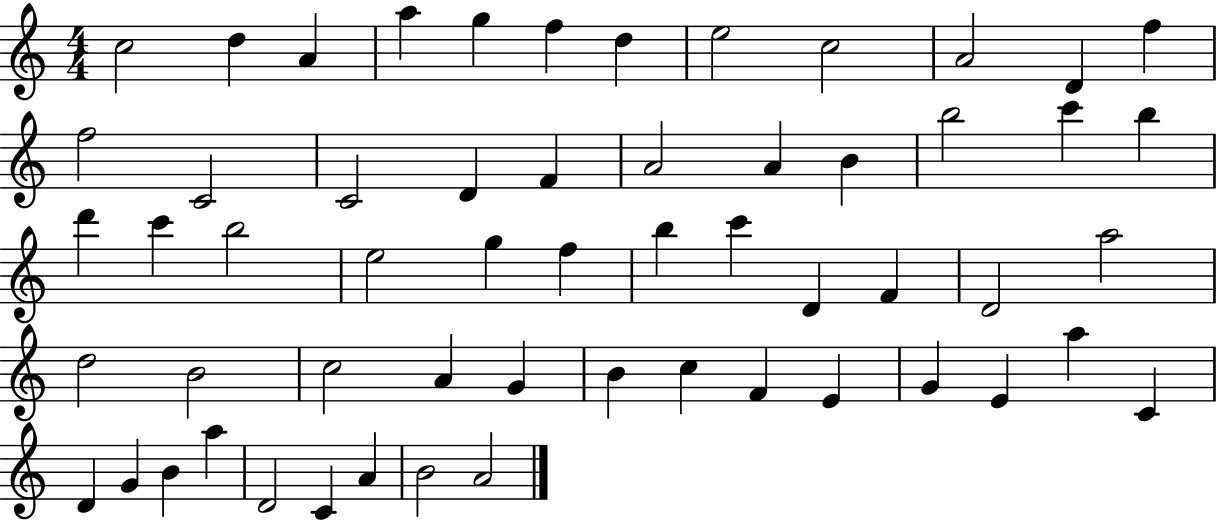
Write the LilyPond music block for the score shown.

{
  \clef treble
  \numericTimeSignature
  \time 4/4
  \key c \major
  c''2 d''4 a'4 | a''4 g''4 f''4 d''4 | e''2 c''2 | a'2 d'4 f''4 | \break f''2 c'2 | c'2 d'4 f'4 | a'2 a'4 b'4 | b''2 c'''4 b''4 | \break d'''4 c'''4 b''2 | e''2 g''4 f''4 | b''4 c'''4 d'4 f'4 | d'2 a''2 | \break d''2 b'2 | c''2 a'4 g'4 | b'4 c''4 f'4 e'4 | g'4 e'4 a''4 c'4 | \break d'4 g'4 b'4 a''4 | d'2 c'4 a'4 | b'2 a'2 | \bar "|."
}